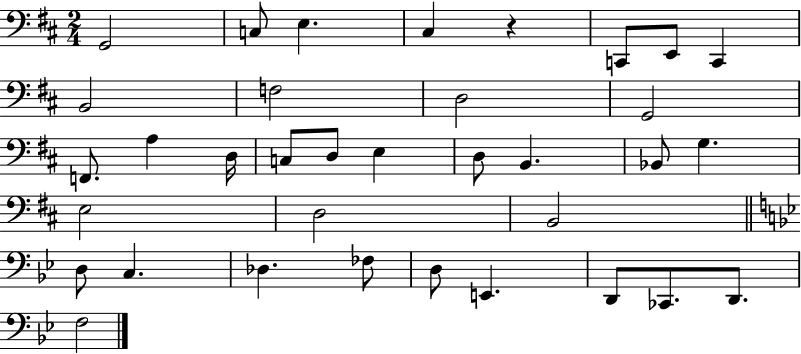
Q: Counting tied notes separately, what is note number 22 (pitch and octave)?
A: E3